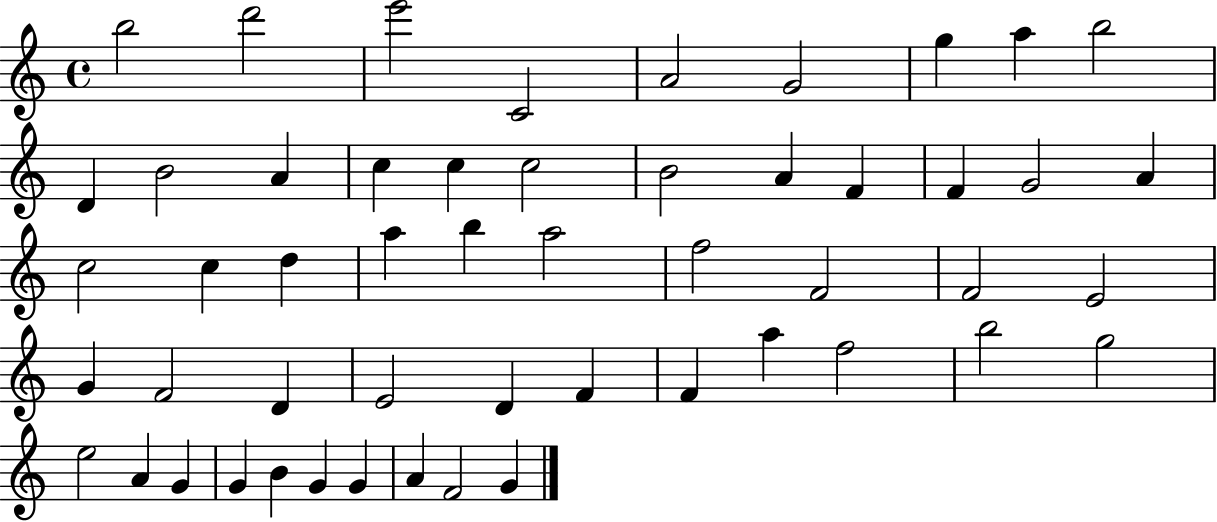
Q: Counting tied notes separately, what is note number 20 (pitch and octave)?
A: G4